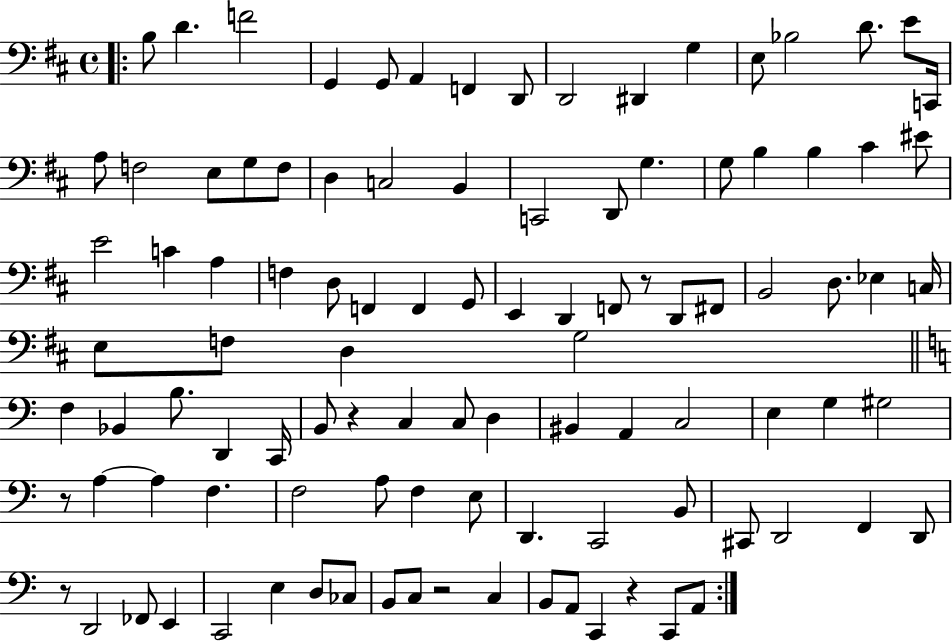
B3/e D4/q. F4/h G2/q G2/e A2/q F2/q D2/e D2/h D#2/q G3/q E3/e Bb3/h D4/e. E4/e C2/s A3/e F3/h E3/e G3/e F3/e D3/q C3/h B2/q C2/h D2/e G3/q. G3/e B3/q B3/q C#4/q E#4/e E4/h C4/q A3/q F3/q D3/e F2/q F2/q G2/e E2/q D2/q F2/e R/e D2/e F#2/e B2/h D3/e. Eb3/q C3/s E3/e F3/e D3/q G3/h F3/q Bb2/q B3/e. D2/q C2/s B2/e R/q C3/q C3/e D3/q B#2/q A2/q C3/h E3/q G3/q G#3/h R/e A3/q A3/q F3/q. F3/h A3/e F3/q E3/e D2/q. C2/h B2/e C#2/e D2/h F2/q D2/e R/e D2/h Fb2/e E2/q C2/h E3/q D3/e Cb3/e B2/e C3/e R/h C3/q B2/e A2/e C2/q R/q C2/e A2/e